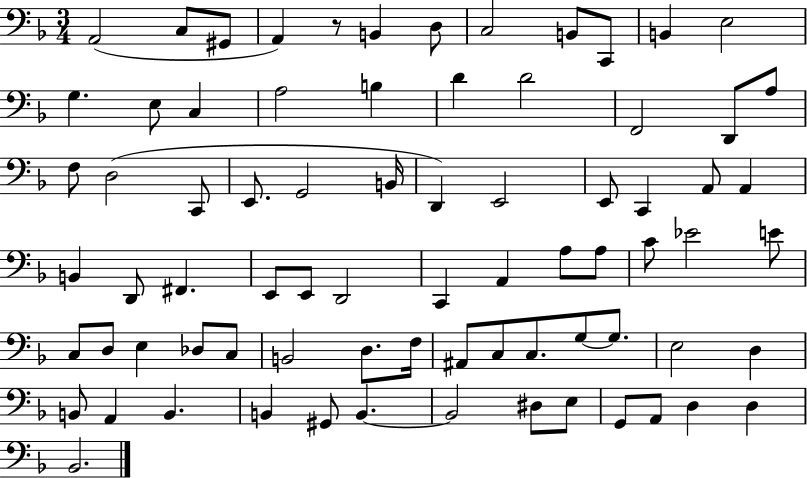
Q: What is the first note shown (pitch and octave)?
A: A2